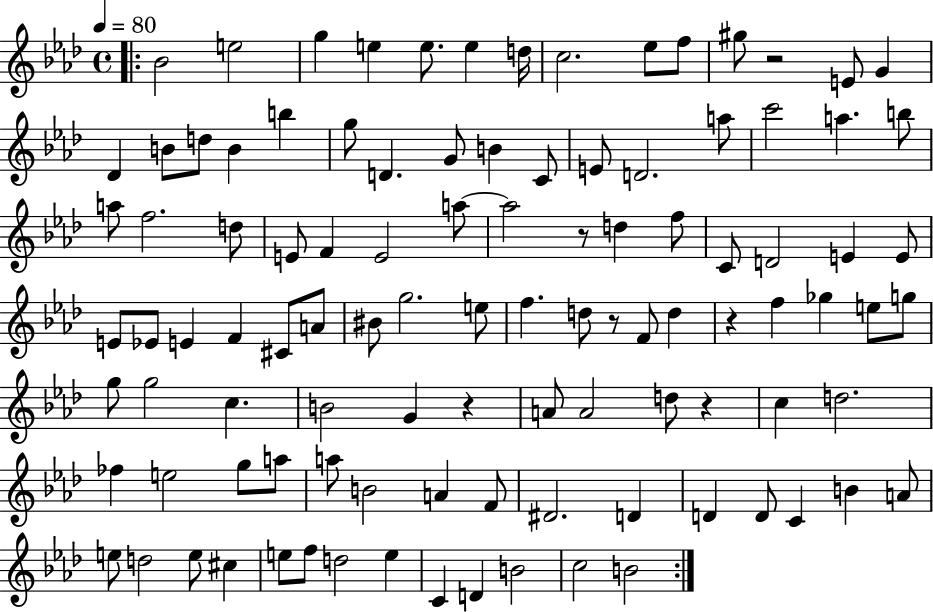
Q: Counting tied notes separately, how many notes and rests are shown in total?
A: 104